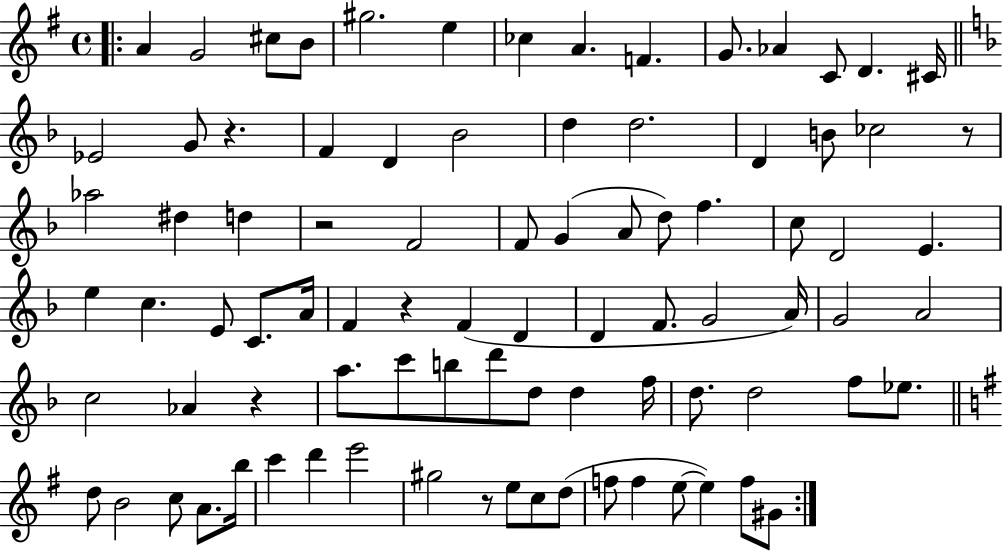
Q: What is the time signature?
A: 4/4